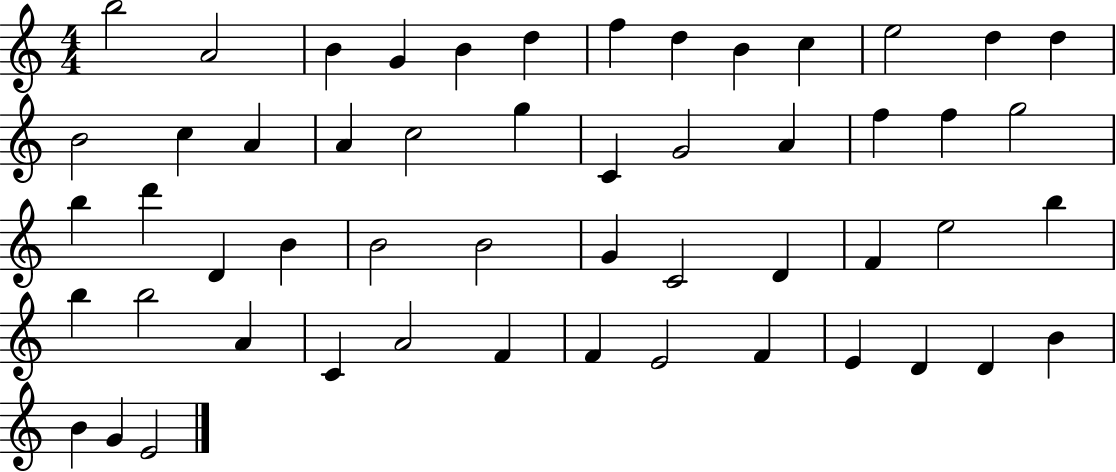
X:1
T:
M:4/4
L:1/8
K:C
b4 A4 | B2 G2 B2 d2 | f2 d2 B2 c2 | e4 d2 d2 |
B4 c2 A2 | A2 c4 g2 | C2 G4 A2 | f2 f2 g4 |
b2 d'2 D2 B2 | B4 B4 | G2 C4 D2 | F2 e4 b2 |
b2 b4 A2 | C2 A4 F2 | F2 E4 F2 | E2 D2 D2 B2 |
B2 G2 E4 |]